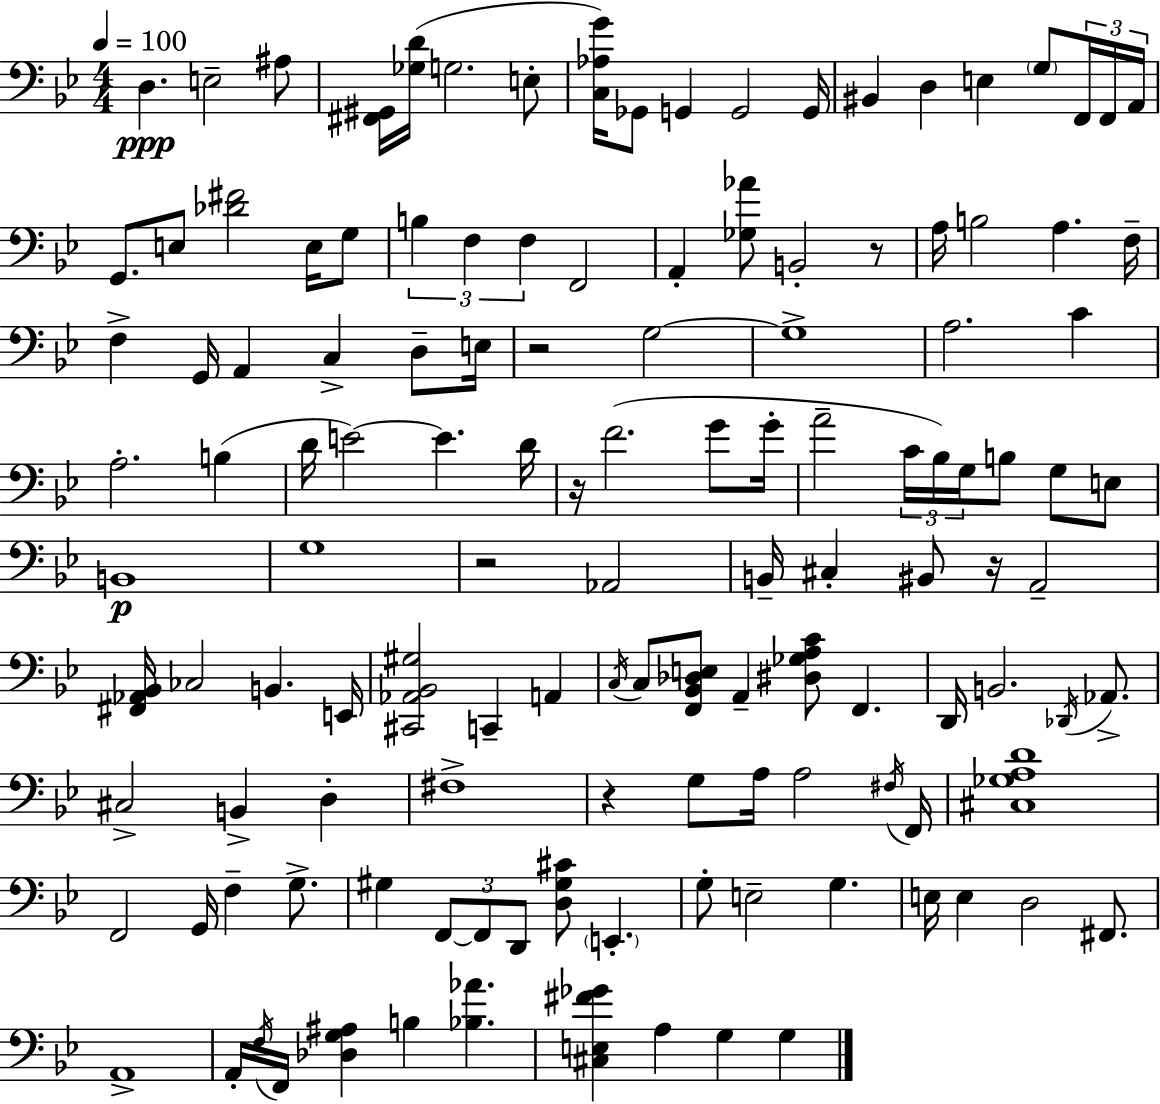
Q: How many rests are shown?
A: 6